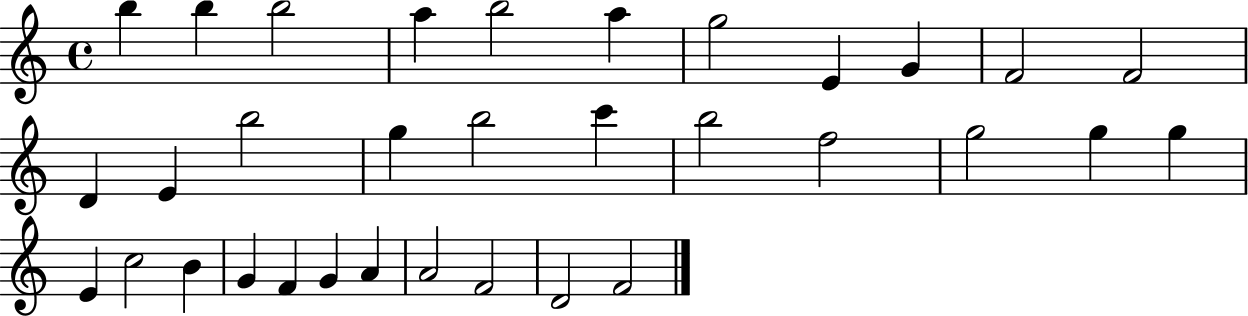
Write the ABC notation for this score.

X:1
T:
M:C
L:1/8
K:C
b2 b2 b4 | a2 b4 a2 | g4 E2 G2 | F4 F4 |
D2 E2 b4 | g2 b4 c'2 | b4 f4 | g4 g2 g2 |
E2 c4 B2 | G2 F2 G2 A2 | A4 F4 | D4 F4 |]